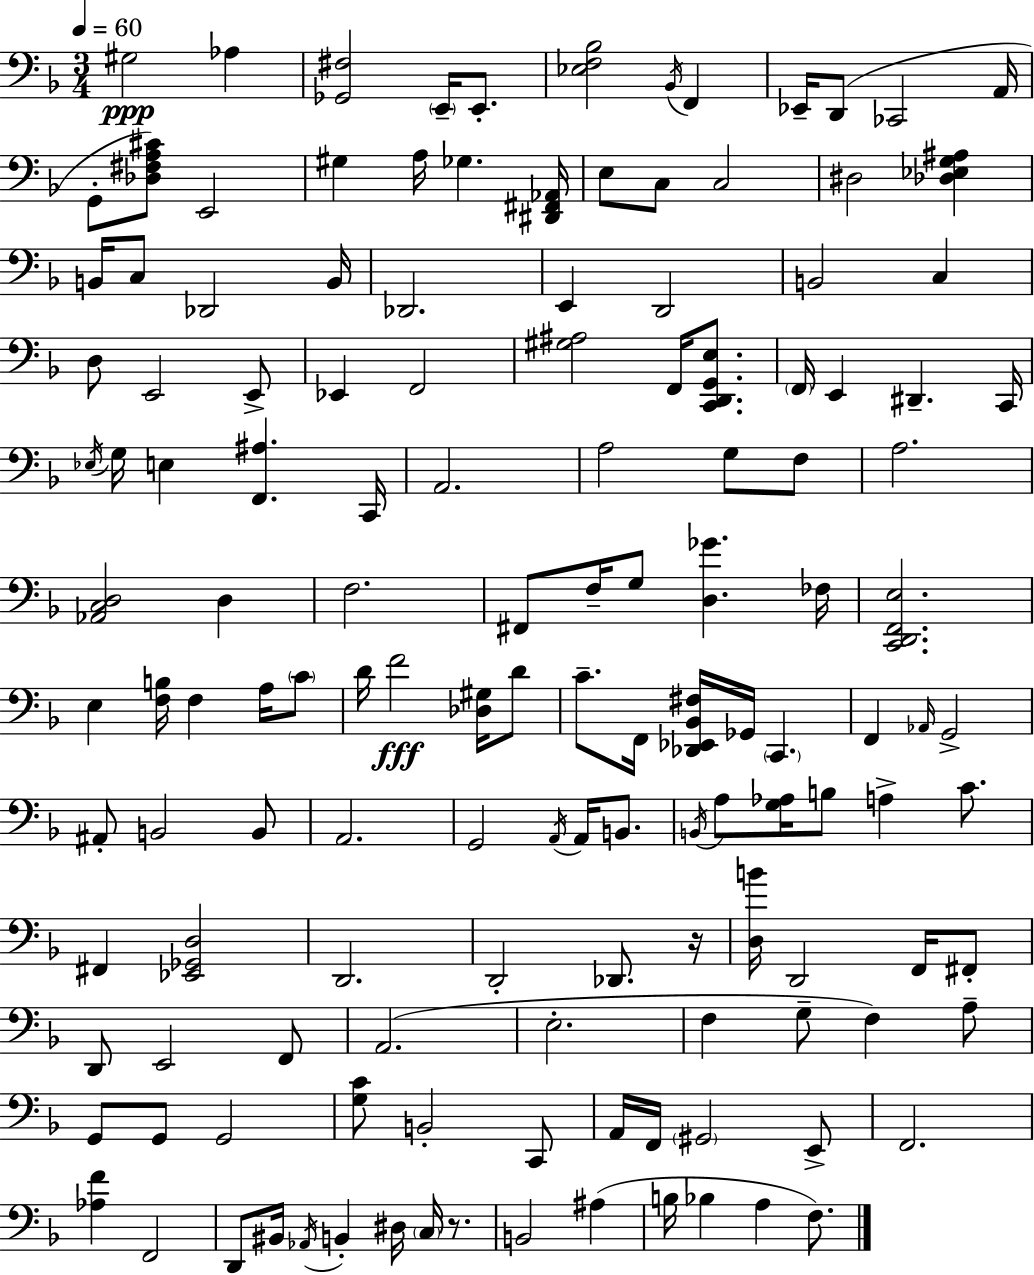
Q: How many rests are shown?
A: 2